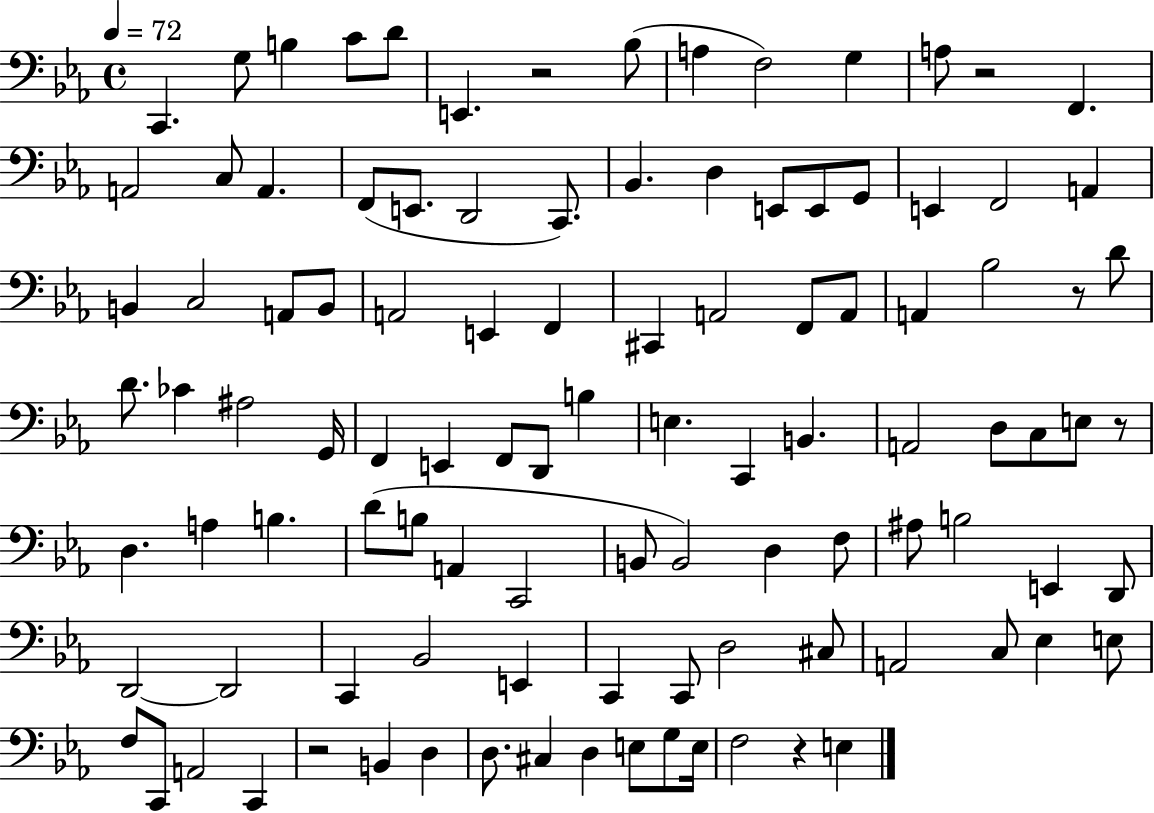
{
  \clef bass
  \time 4/4
  \defaultTimeSignature
  \key ees \major
  \tempo 4 = 72
  c,4. g8 b4 c'8 d'8 | e,4. r2 bes8( | a4 f2) g4 | a8 r2 f,4. | \break a,2 c8 a,4. | f,8( e,8. d,2 c,8.) | bes,4. d4 e,8 e,8 g,8 | e,4 f,2 a,4 | \break b,4 c2 a,8 b,8 | a,2 e,4 f,4 | cis,4 a,2 f,8 a,8 | a,4 bes2 r8 d'8 | \break d'8. ces'4 ais2 g,16 | f,4 e,4 f,8 d,8 b4 | e4. c,4 b,4. | a,2 d8 c8 e8 r8 | \break d4. a4 b4. | d'8( b8 a,4 c,2 | b,8 b,2) d4 f8 | ais8 b2 e,4 d,8 | \break d,2~ d,2 | c,4 bes,2 e,4 | c,4 c,8 d2 cis8 | a,2 c8 ees4 e8 | \break f8 c,8 a,2 c,4 | r2 b,4 d4 | d8. cis4 d4 e8 g8 e16 | f2 r4 e4 | \break \bar "|."
}